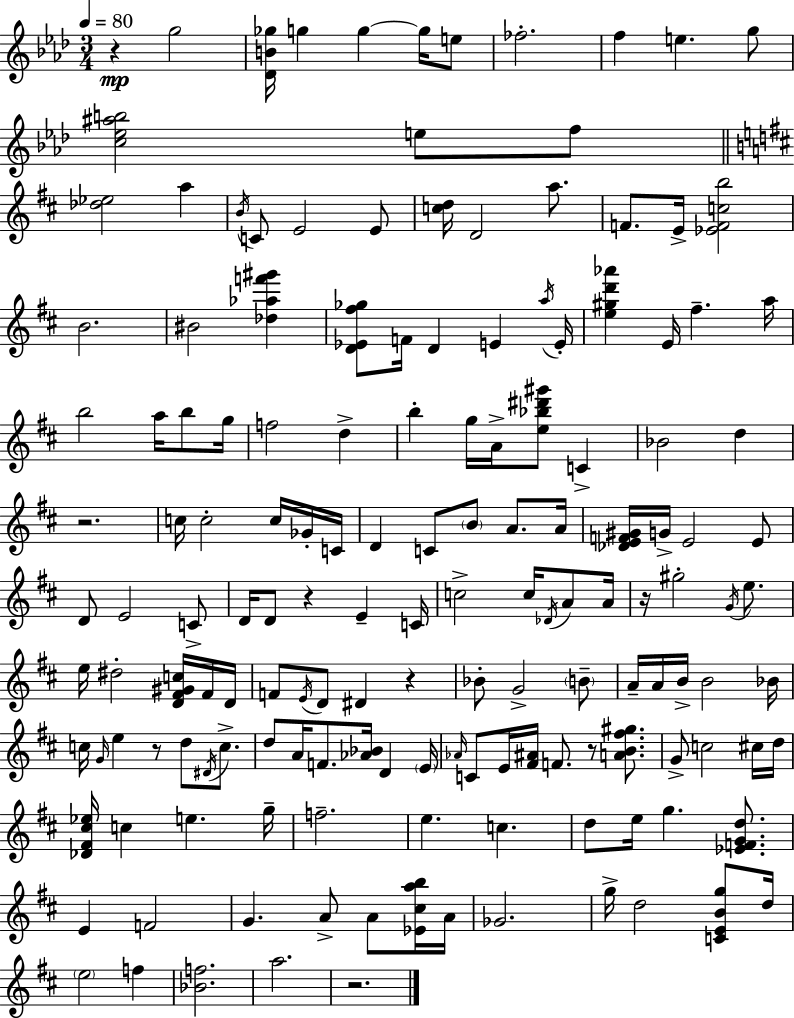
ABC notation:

X:1
T:
M:3/4
L:1/8
Q:1/4=80
K:Fm
!mp!z2 g4 | [D=B_g]/2 =g2 =g2- =g/2 =e | ._f6 | f2 =e3 g |
[ce^a=b]4 =e f ||
K:D
[_d_e]4 a2 | {/B/2} =C E4 E | [=cd]/2 D4 a3/2 | =F3/2 !accent!E/2 [_E=F=cb]4 |
B6 | ^B4 [_d_a=f'^g']2 | [D_Ef_g] =F/2 D2 =E2 {/a/2} .=E/2 | [e^gd'_a']2 E/2 !tenuto!f3 =a/2 |
b4 a/2 b g/2 | =f4 !accent!d2 | .b2 g/2 !accent!A/2 [e_b^d'^g'] !accent!=C2 | _B4 d2 |
z6 | =c/2 .=c4 =c/2 ._G/2 =C/2 | D2 =C B A3/2 A/2 | [_DE=F^G]/2 !accent!=G/2 E4 E |
D E4 !accent!=C | D/2 D z2 !tenuto!E2 =C/2 | !accent!=c4 =c/2 {/_D/2} A A/2 | z/2 .^g4 {/=G/2} e3/2 |
e/2 .^d4 [=DF^G=c]/2 F/2 =D/2 | =F {/E/2} D ^D2 z2 | ._B !accent!G4 !tenuto!=B | !tenuto!A/2 A/2 !accent!B/2 B4 _B/2 |
=c/2 {G/2} e2 z d {/^D/2} !accent!=c3/2 | d A/2 =F3/2 [_A_B]/2 D2 E/2 | {_A/2} =C E/2 [F^A]/2 =F3/2 z [=AB^f^g]3/2 | !accent!G =c4 ^c/2 d/2 |
[_DFc_e]/2 =c2 =e3 !tenuto!g/2 | !tenuto!=f6 | e3 =c3 | d e/2 g3 [_E=FGd]3/2 |
E2 =F4 | G3 !accent!A A [_Ecab]/2 A/2 | _G6 | !accent!g/2 d4 [=CEBg] d/2 |
e4 =f2 | [_B=f]6 | a6 | z6 |]